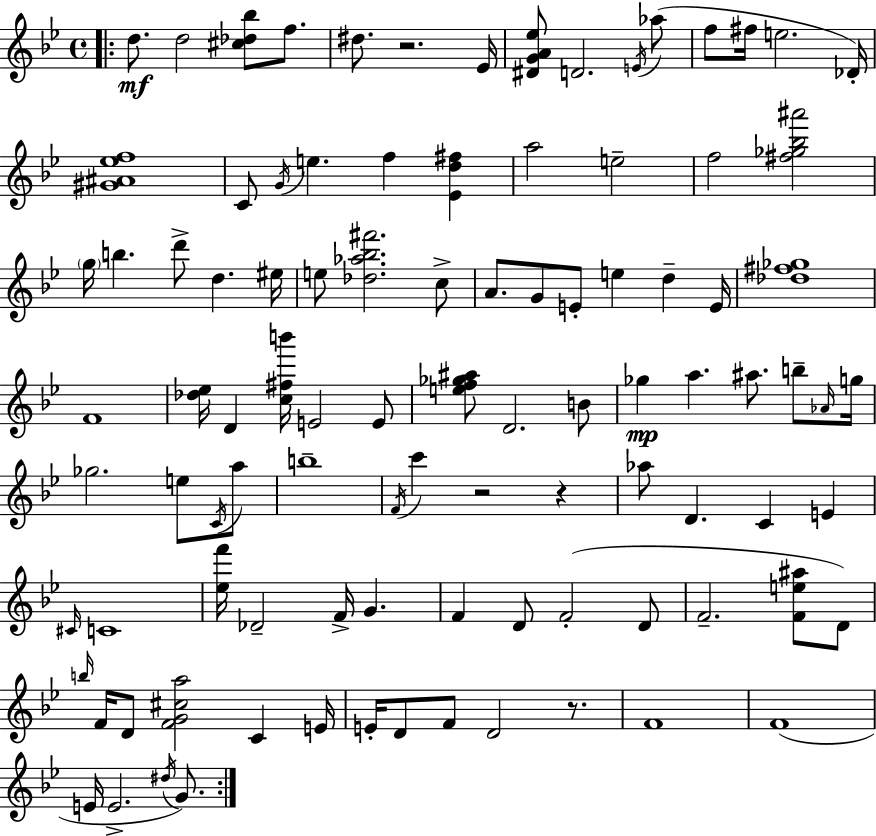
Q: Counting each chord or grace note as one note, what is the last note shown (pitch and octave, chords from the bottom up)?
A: G4